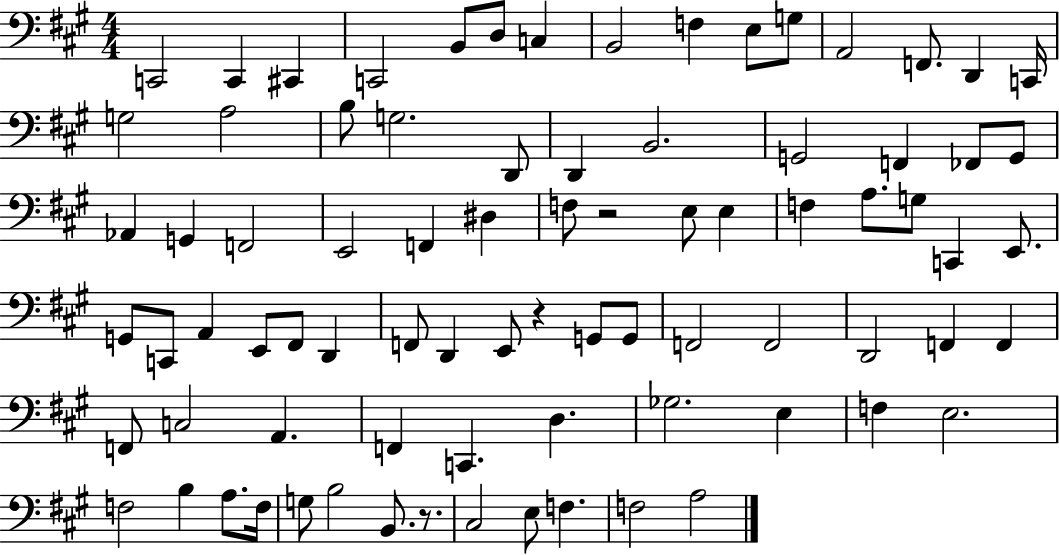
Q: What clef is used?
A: bass